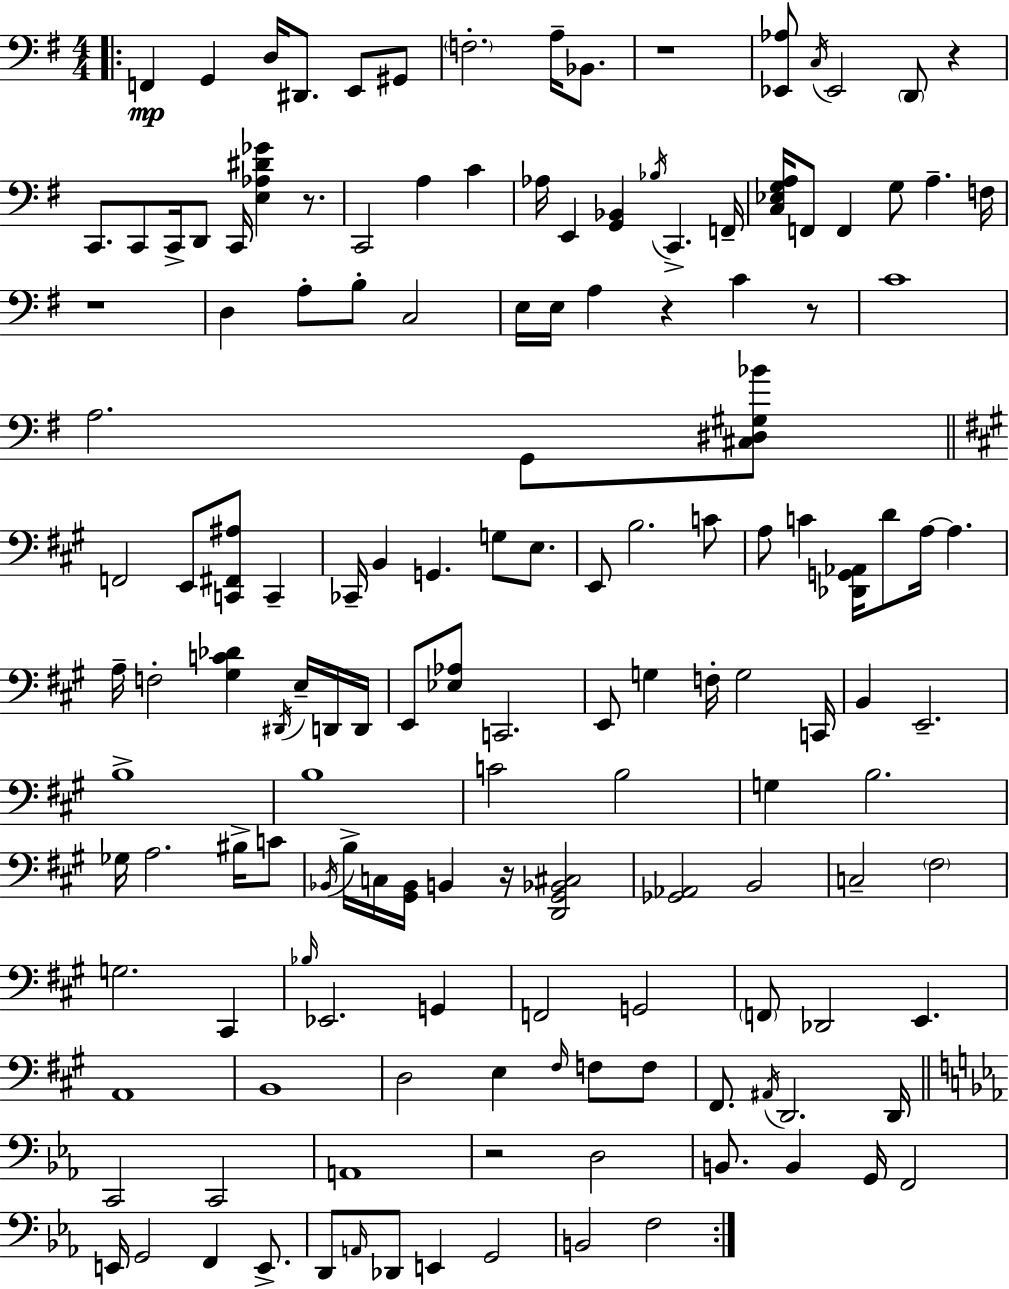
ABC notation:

X:1
T:
M:4/4
L:1/8
K:G clef=bass
|: !mp!=F,,2 G,,2 D,/2 ^D,,3/2 E,, ^G,, | .=F,6 !tenuto!A,/2 _B,,3/2 | z8 | [_E,,_A,] {/C,/2} _E,,4 D,, z2 |
C,,3/2 C,, !accent!C,,/2 D,, C,,/2 [E,_A,^D_G]2 z3/2 | C,,4 A,2 C2 | _A,/2 E,,2 [G,,_B,,]2 {/_B,/2} !accent!C,,3 !tenuto!=F,,/2 | [C,_E,G,A,]/2 =F,, =F,,2 G, !tenuto!A,3 =F,/2 |
z8 | D,2 .A, .B, C,4 | E,/2 E,/2 A,2 z2 C2 z | C8 |
A,6 G,, [^C,^D,^G,_B] ||
K:A clef=bass
=F,,4 E,, [=C,,^F,,^A,] !tenuto!=C,,2 | !tenuto!_C,,/2 B,,2 =G,,3 =G, E,3/2 | E,, B,6 =C | A, =C2 [_D,,=G,,_A,,]/2 =D =A,/2- =A,3 |
!tenuto!A,/2 .=F,4 [G,=C_D]2 {/^D,,/2} !tenuto!E,/2 =D,,/2 =D,,/2 | E,, [_E,_A,] =C,,6 | E,, =G,2 .=F,/2 =G,4 =C,,/2 | B,,2 !tenuto!E,,6 |
!accent!B,8 | B,8 | =C4 B,4 | =G,2 B,6 |
_G,/2 A,6 !accent!^B,/2 =C | {/_B,,/2} !accent!=B,/2 =C,/2 [G,,_B,,]/2 =B,,2 z/2 [D,,G,,_B,,^C,]4 | [_G,,_A,,]4 B,,4 | !tenuto!=C,4 F,4 |
=G,6 C,,2 | {_B,/2} _E,,6 =G,,2 | =F,,4 =G,,4 | =F,, _D,,4 E,,3 |
A,,8 | B,,8 | D,4 E,2 {F,/2} =F, =F, | F,,3/2 {/^A,,/2} D,,6 D,,/2 ||
K:Eb clef=bass
C,,4 C,,4 | =A,,8 | z4 D,4 | =B,,3/2 =B,,2 G,,/2 F,,4 |
=E,,/2 G,,4 F,,2 !accent!=E,,3/2 | D,, {=A,,/2} _D,, =E,,2 G,,4 | =B,,4 F,4 :|